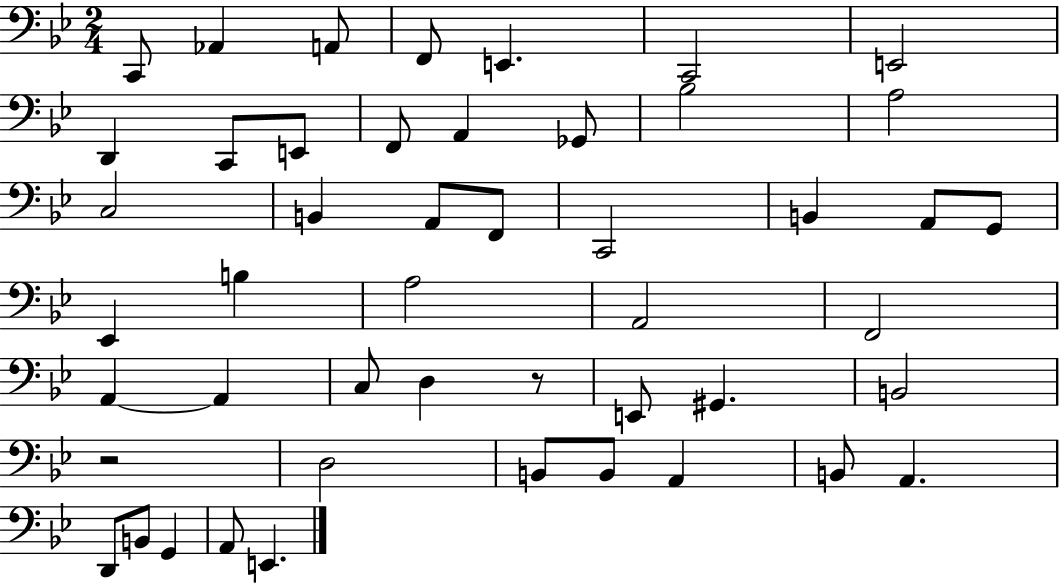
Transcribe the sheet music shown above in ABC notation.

X:1
T:
M:2/4
L:1/8
K:Bb clef=bass
C,, _A,,2 =A,, | F,, =E,,3 | C,,4 | =E,,4 |
D,,2 C,, =E,, | F,, A,,2 _G,, | B,4 | A,4 |
C,4 | =B,,2 A,, F,, | C,,4 | =B,,2 A,, G,, |
E,,2 =B,2 | A,4 | A,,4 | F,,4 |
A,,2- A,,2 | C, D,2 z | =E,, ^G,,3 | =B,,4 |
z4 | D,4 | =B,, =B,, A,,2 | =B,, A,,3 |
D,, =B,, G,,2 | A,, =E,,3 |]